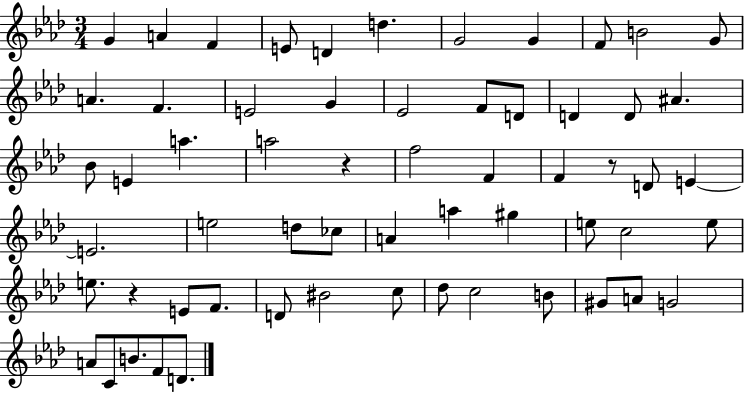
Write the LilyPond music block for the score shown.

{
  \clef treble
  \numericTimeSignature
  \time 3/4
  \key aes \major
  g'4 a'4 f'4 | e'8 d'4 d''4. | g'2 g'4 | f'8 b'2 g'8 | \break a'4. f'4. | e'2 g'4 | ees'2 f'8 d'8 | d'4 d'8 ais'4. | \break bes'8 e'4 a''4. | a''2 r4 | f''2 f'4 | f'4 r8 d'8 e'4~ | \break e'2. | e''2 d''8 ces''8 | a'4 a''4 gis''4 | e''8 c''2 e''8 | \break e''8. r4 e'8 f'8. | d'8 bis'2 c''8 | des''8 c''2 b'8 | gis'8 a'8 g'2 | \break a'8 c'8 b'8. f'8 d'8. | \bar "|."
}